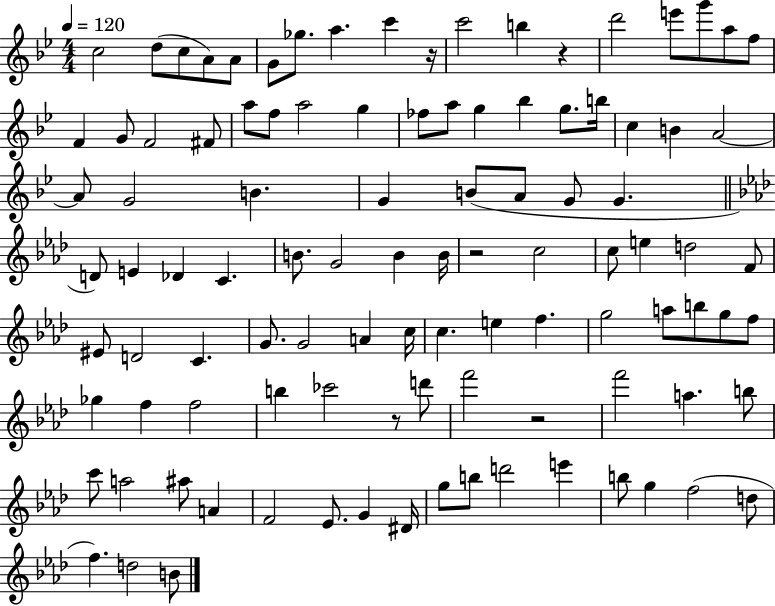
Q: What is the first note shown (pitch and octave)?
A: C5